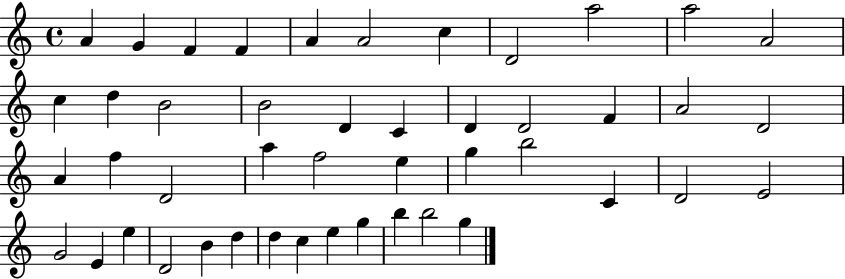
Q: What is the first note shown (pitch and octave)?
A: A4